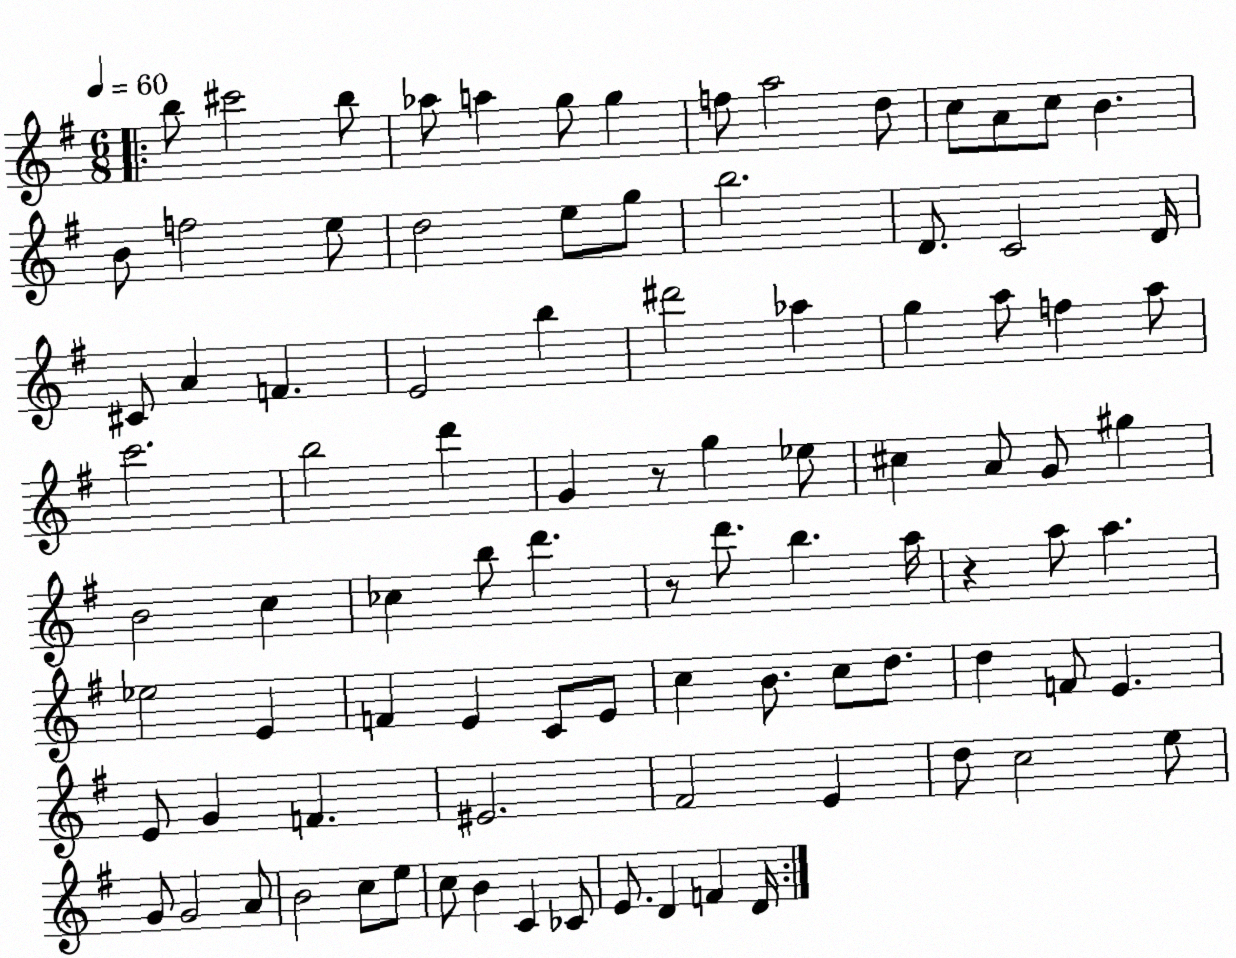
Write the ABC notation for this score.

X:1
T:
M:6/8
L:1/8
Q:1/4=60
K:G
|: b ^c'4 b | _a =a2 g g2 | =f a4 d | c A c B3 |
B =f4 e | d4 e g | b6 | D3/2 C4 D/2 |
^C A2 =F3 | E4 b2 | ^d'4 _a2 | g2 a =f2 a |
c'6 | b4 d'2 | G2 z g2 _e | ^c2 A G ^g2 |
B4 c2 | _c2 b d'3 | z d'3/2 b3 a/2 | z2 a a3 |
_e4 =E2 | =F2 E2 C E | c2 B3/2 c d3/2 | d2 =F E3 |
E G2 =F3 | ^E6 | F4 E2 | d c4 e |
G G4 A | B4 c e | c B2 C2 _C | E3/2 D2 =F2 D/2 :|